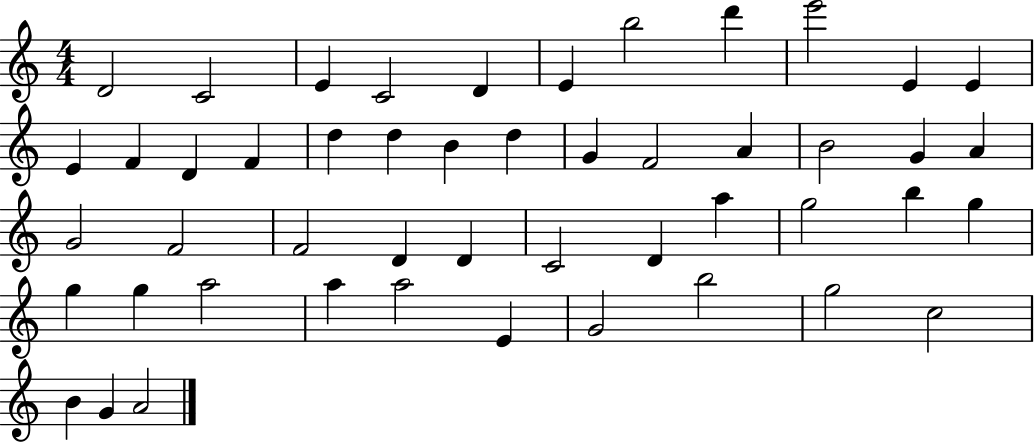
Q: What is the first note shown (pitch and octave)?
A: D4